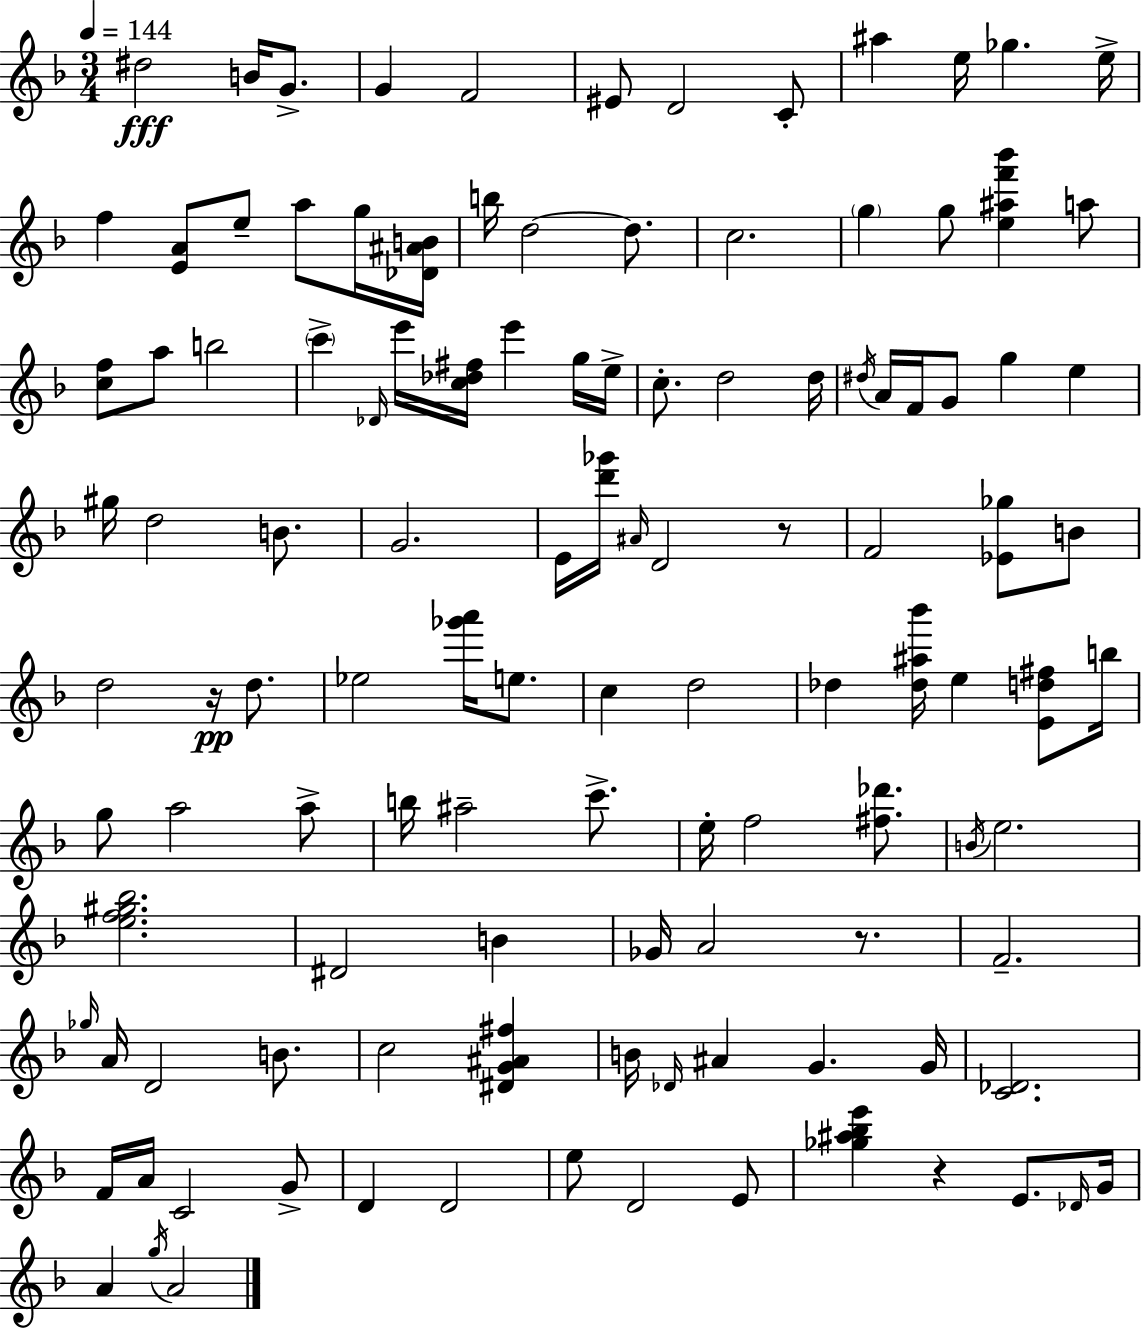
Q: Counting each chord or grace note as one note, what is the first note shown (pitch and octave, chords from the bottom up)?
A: D#5